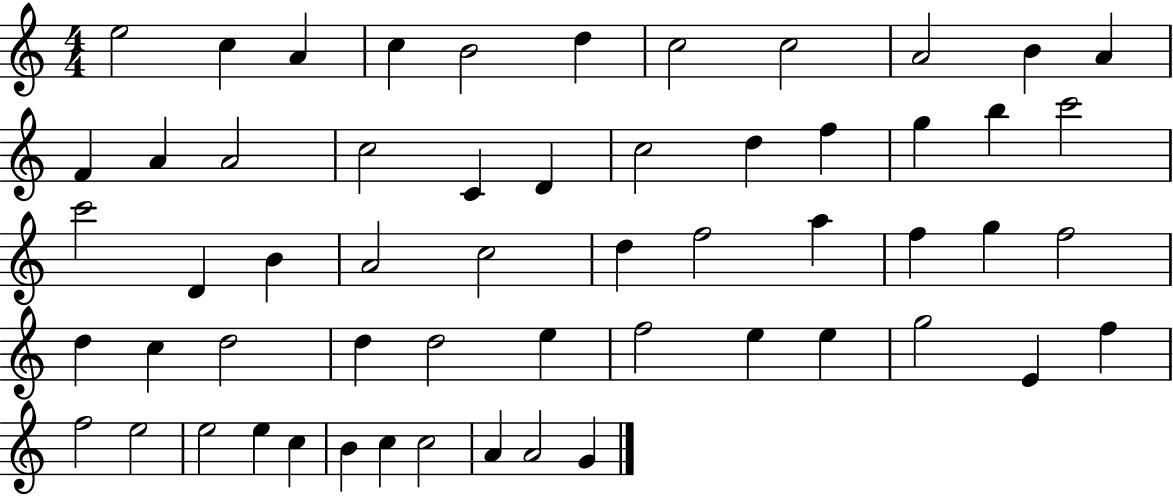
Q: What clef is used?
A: treble